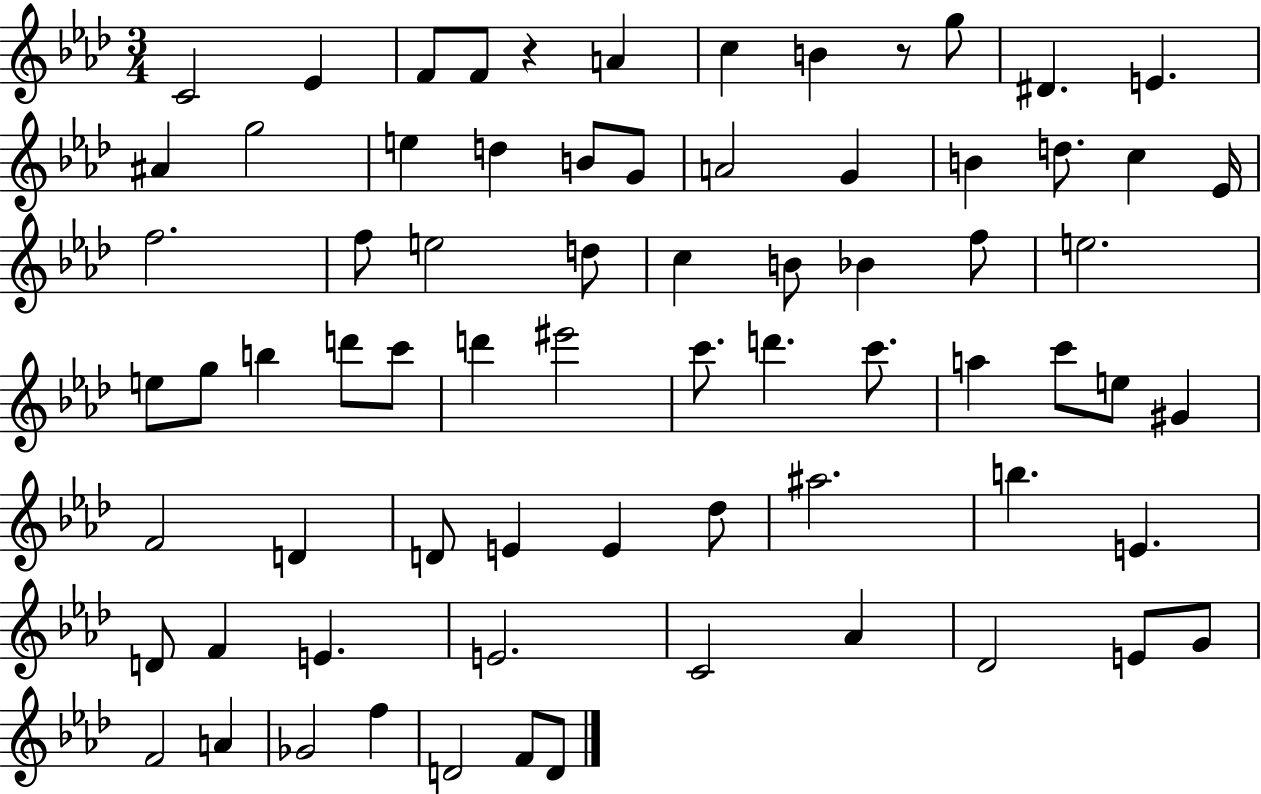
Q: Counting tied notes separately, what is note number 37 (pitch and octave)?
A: D6